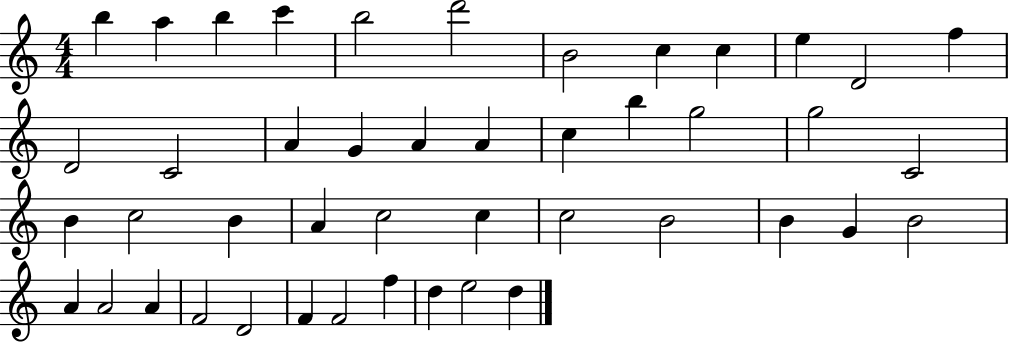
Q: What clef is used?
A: treble